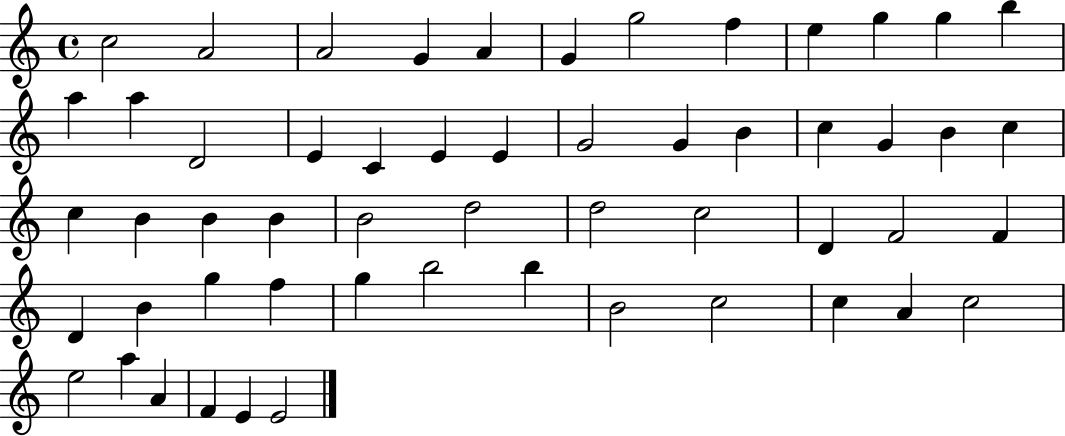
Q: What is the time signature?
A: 4/4